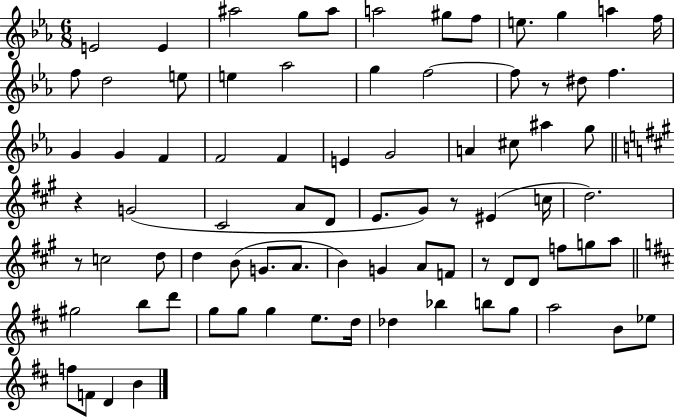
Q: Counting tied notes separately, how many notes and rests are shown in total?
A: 81